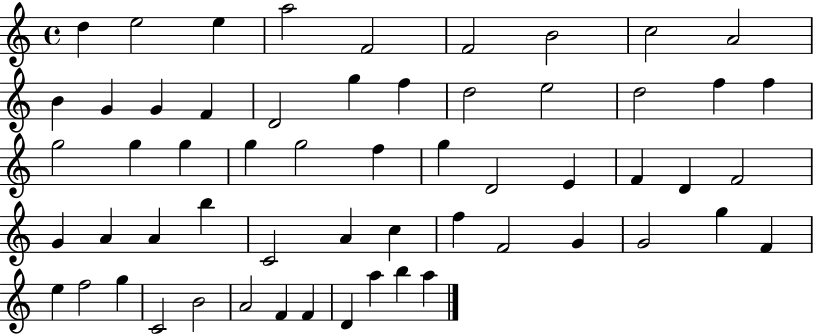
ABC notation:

X:1
T:
M:C
L:1/8
K:C
d2 e4 e2 | a4 F4 | F4 B4 | c4 A4 |
B2 G2 G2 F2 | D4 g2 f2 | d4 e4 | d4 f2 f2 |
g4 g2 g2 | g2 g4 f2 | g2 D4 E2 | F2 D2 F4 |
G2 A2 A2 b2 | C4 A2 c2 | f2 F4 G2 | G4 g2 F2 |
e2 f4 g2 | C4 B4 | A4 F2 F2 | D2 a2 b2 a2 |]